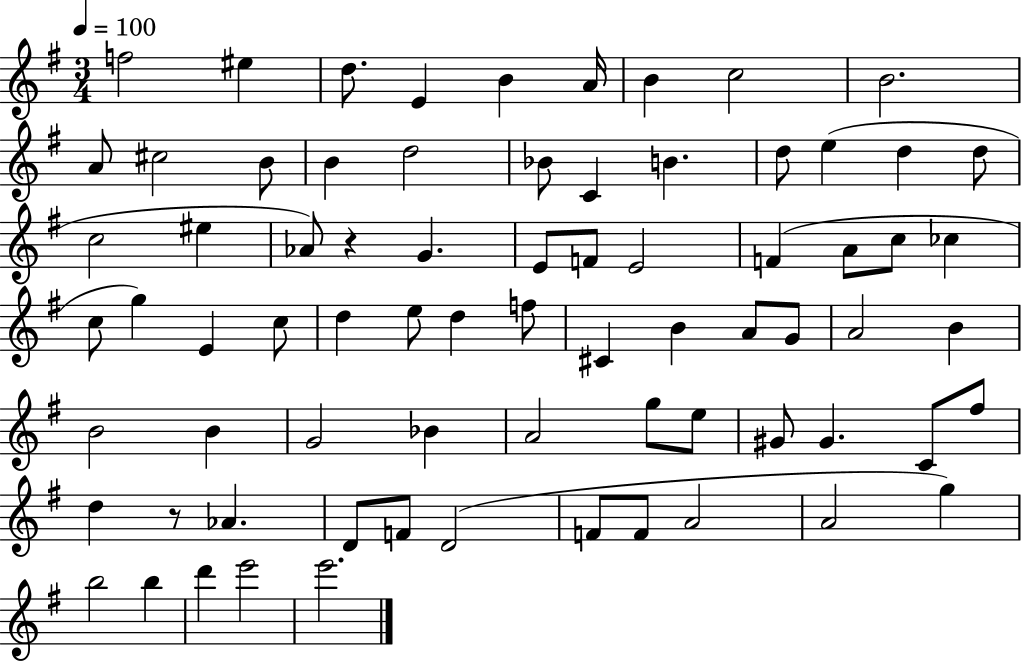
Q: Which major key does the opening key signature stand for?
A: G major